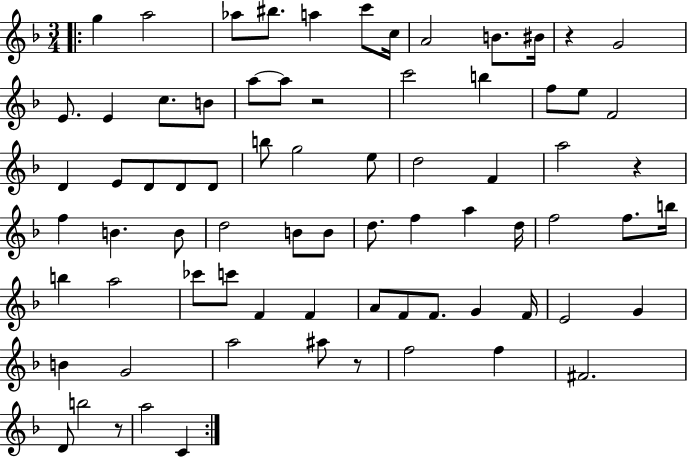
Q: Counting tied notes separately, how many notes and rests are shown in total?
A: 75